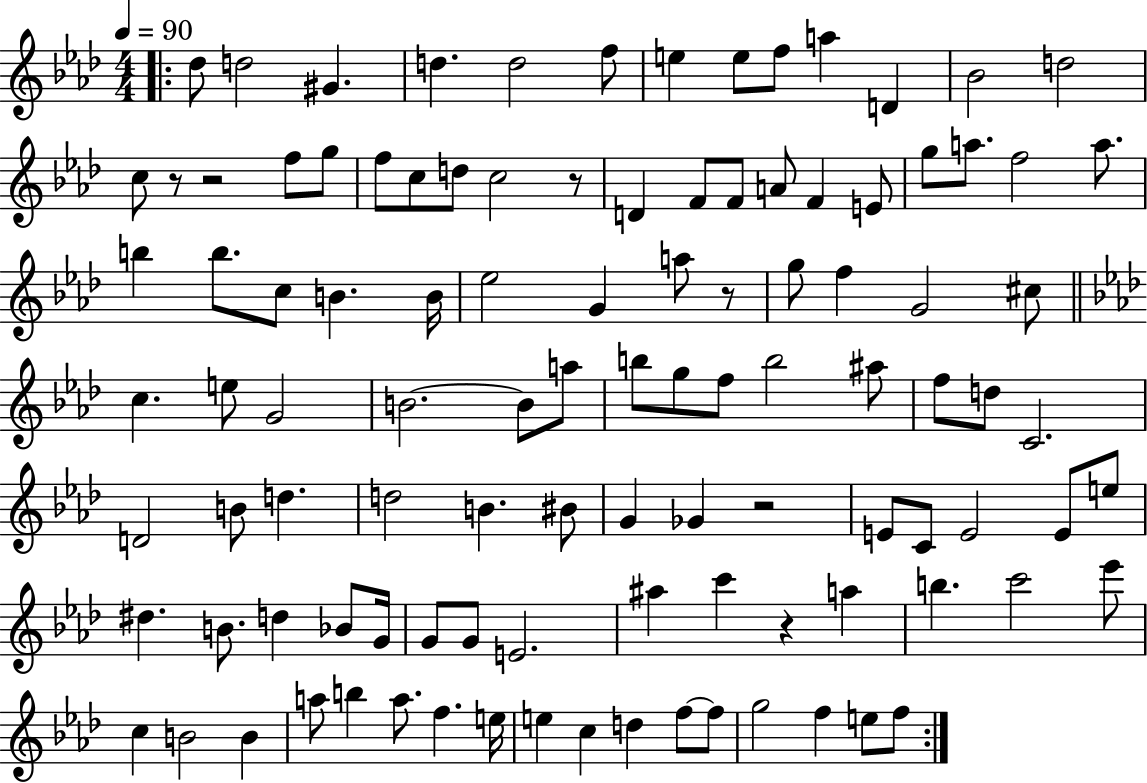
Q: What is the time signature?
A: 4/4